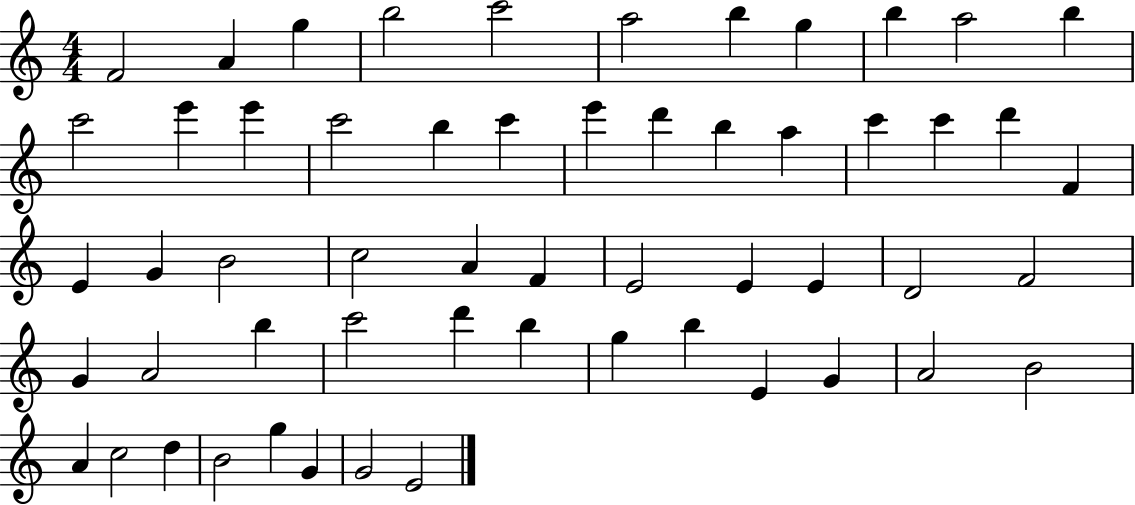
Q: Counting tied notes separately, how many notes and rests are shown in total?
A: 56